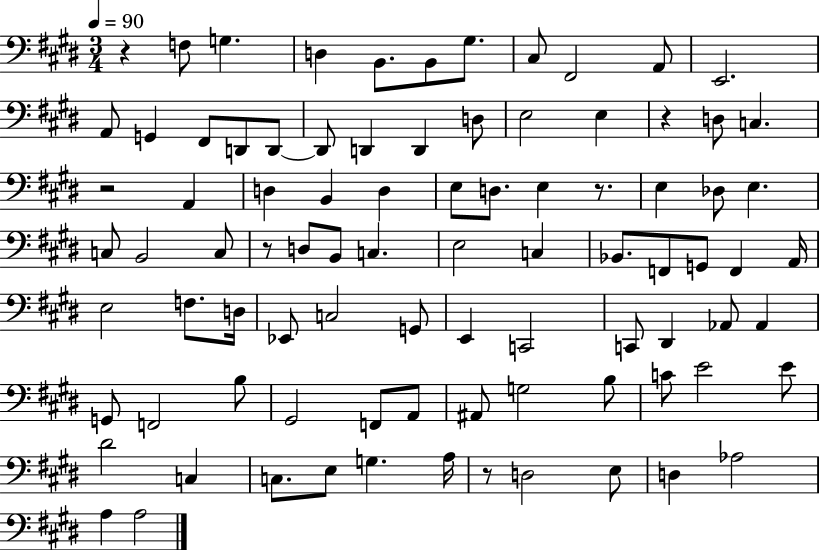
R/q F3/e G3/q. D3/q B2/e. B2/e G#3/e. C#3/e F#2/h A2/e E2/h. A2/e G2/q F#2/e D2/e D2/e D2/e D2/q D2/q D3/e E3/h E3/q R/q D3/e C3/q. R/h A2/q D3/q B2/q D3/q E3/e D3/e. E3/q R/e. E3/q Db3/e E3/q. C3/e B2/h C3/e R/e D3/e B2/e C3/q. E3/h C3/q Bb2/e. F2/e G2/e F2/q A2/s E3/h F3/e. D3/s Eb2/e C3/h G2/e E2/q C2/h C2/e D#2/q Ab2/e Ab2/q G2/e F2/h B3/e G#2/h F2/e A2/e A#2/e G3/h B3/e C4/e E4/h E4/e D#4/h C3/q C3/e. E3/e G3/q. A3/s R/e D3/h E3/e D3/q Ab3/h A3/q A3/h